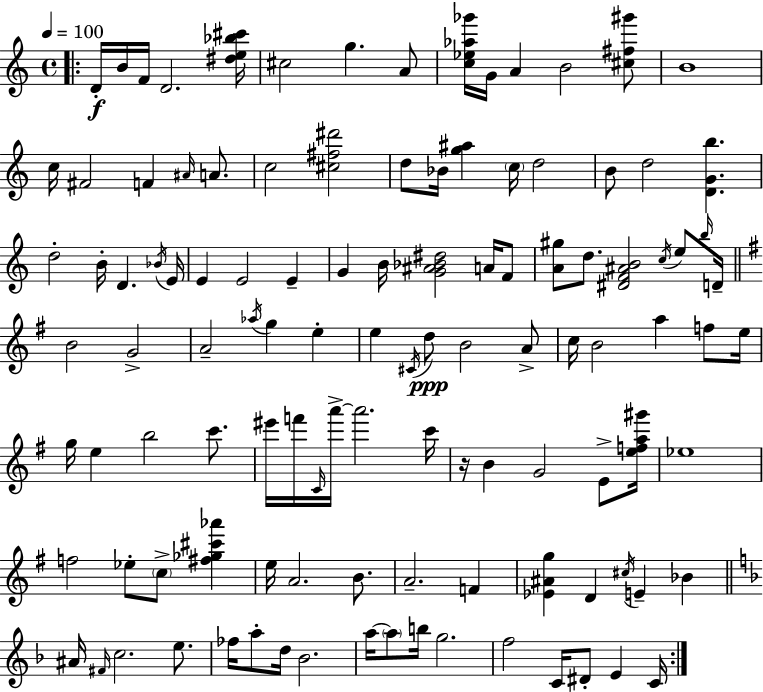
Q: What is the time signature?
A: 4/4